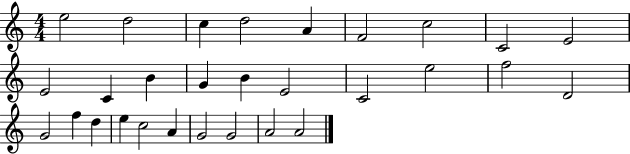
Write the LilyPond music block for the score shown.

{
  \clef treble
  \numericTimeSignature
  \time 4/4
  \key c \major
  e''2 d''2 | c''4 d''2 a'4 | f'2 c''2 | c'2 e'2 | \break e'2 c'4 b'4 | g'4 b'4 e'2 | c'2 e''2 | f''2 d'2 | \break g'2 f''4 d''4 | e''4 c''2 a'4 | g'2 g'2 | a'2 a'2 | \break \bar "|."
}